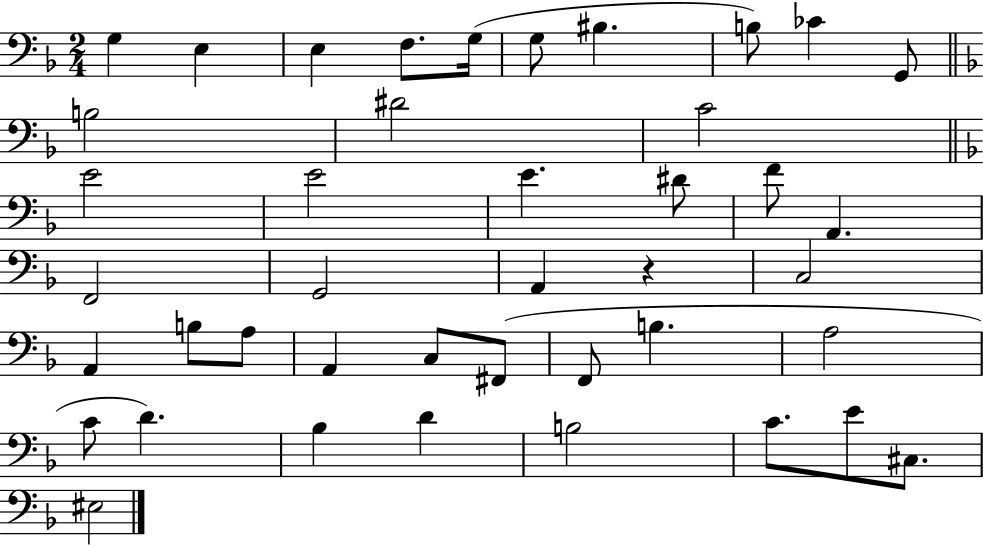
G3/q E3/q E3/q F3/e. G3/s G3/e B#3/q. B3/e Cb4/q G2/e B3/h D#4/h C4/h E4/h E4/h E4/q. D#4/e F4/e A2/q. F2/h G2/h A2/q R/q C3/h A2/q B3/e A3/e A2/q C3/e F#2/e F2/e B3/q. A3/h C4/e D4/q. Bb3/q D4/q B3/h C4/e. E4/e C#3/e. E#3/h